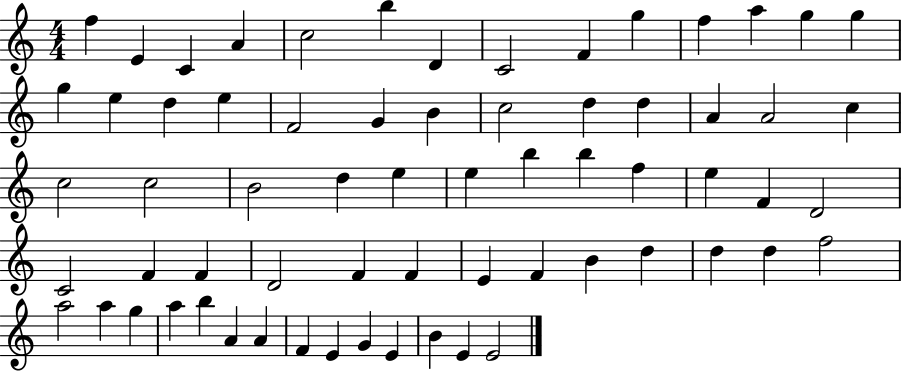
X:1
T:
M:4/4
L:1/8
K:C
f2 E2 C2 A2 | c4 b2 D2 | C4 F2 g2 | f2 a2 g2 g2 |
g2 e2 d2 e2 | F4 G2 B2 | c4 d2 d2 | A2 A4 c2 |
c4 c4 | B4 d2 e2 | e2 b2 b2 f2 | e2 F2 D4 |
C4 F2 F2 | D4 F2 F2 | E2 F2 B2 d2 | d2 d2 f4 |
a4 a2 g2 | a2 b2 A2 A2 | F2 E2 G2 E2 | B2 E2 E4 |]